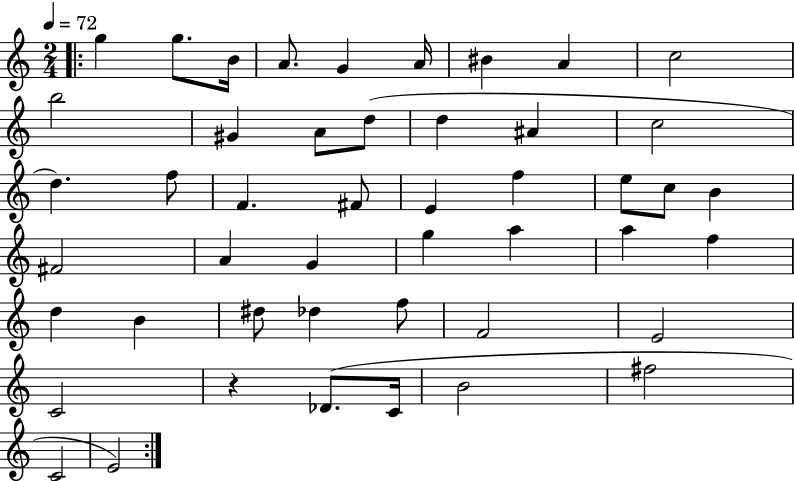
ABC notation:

X:1
T:
M:2/4
L:1/8
Q:1/4=72
K:C
|: g2 g3/2 B/2 | A3/2 G2 A/2 | ^B2 A2 | c4 |
b4 | ^G2 A (d | d2 ^A2 | c4 |
d3) f | F3 ^F | E2 f2 | e c B2 |
^F4 | A2 G2 | g2 a2 | a2 f2 |
d2 B2 | ^d _d2 f | F4 | E4 |
C4 | z2 (_D3/2 C/2 | B4 | ^f4 |
C4 | E4) :|